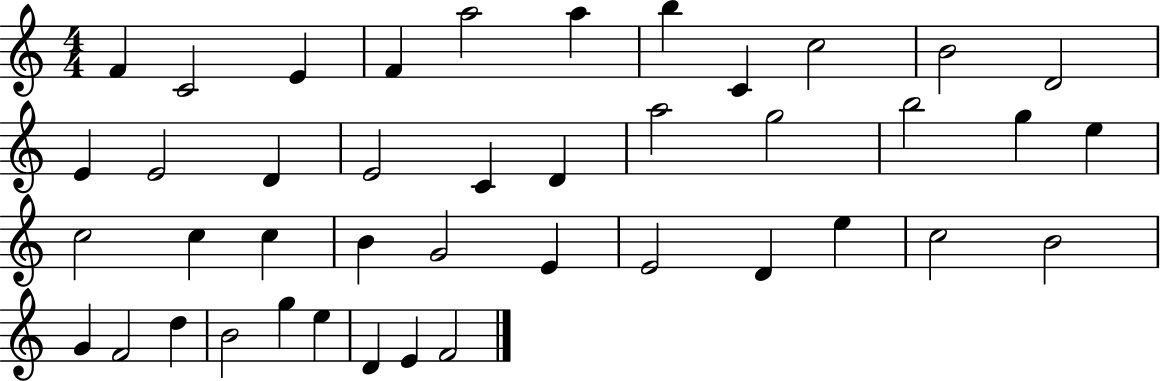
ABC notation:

X:1
T:
M:4/4
L:1/8
K:C
F2 C4 E2 | F2 a4 a2 | b2 C2 c4 | B4 D4 |
E2 E4 D2 | E4 C2 D2 | a4 g4 | b4 g2 e2 |
c4 c2 c2 | B2 G4 E2 | E4 D2 e2 | c4 B4 |
G2 F4 d2 | B4 g2 e2 | D2 E2 F4 |]